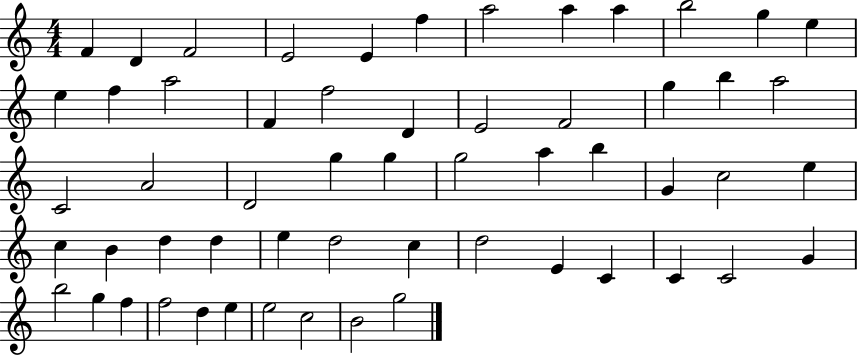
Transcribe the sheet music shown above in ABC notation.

X:1
T:
M:4/4
L:1/8
K:C
F2 D2 F4 | E4 E2 f2 | a4 a2 a2 | b4 g2 e2 |
e2 f2 a4 | F2 f4 D2 | E4 F4 | g2 b2 a4 |
C4 A4 | D4 g2 g2 | g4 a2 b2 | G2 c4 e2 |
c2 B2 d2 d2 | e2 d4 c2 | d4 E2 C2 | C2 C4 G2 |
b4 g2 f2 | f4 d2 e2 | e4 c4 | B4 g4 |]